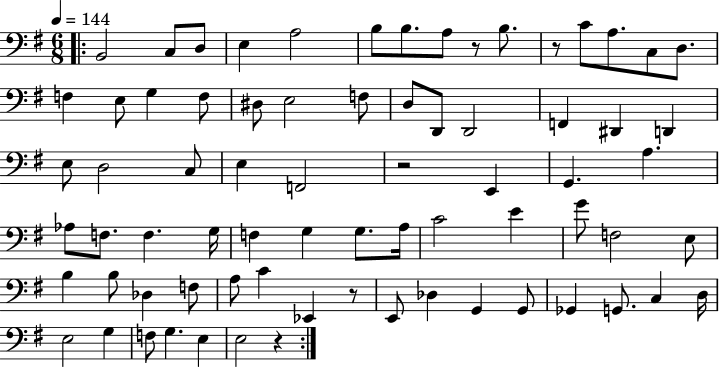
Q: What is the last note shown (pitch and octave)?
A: E3